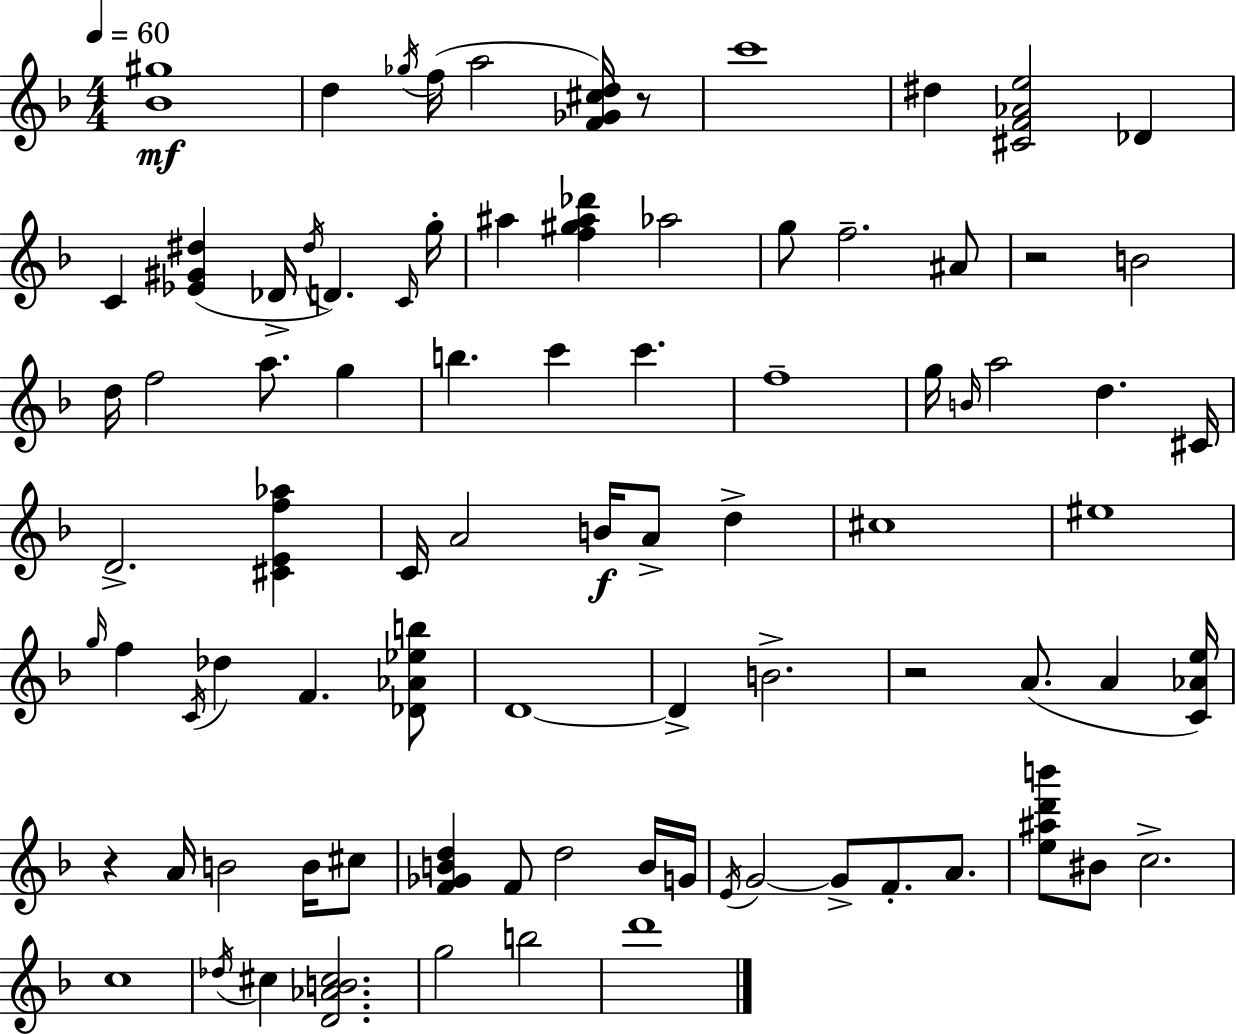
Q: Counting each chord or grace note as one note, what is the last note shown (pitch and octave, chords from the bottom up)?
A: D6